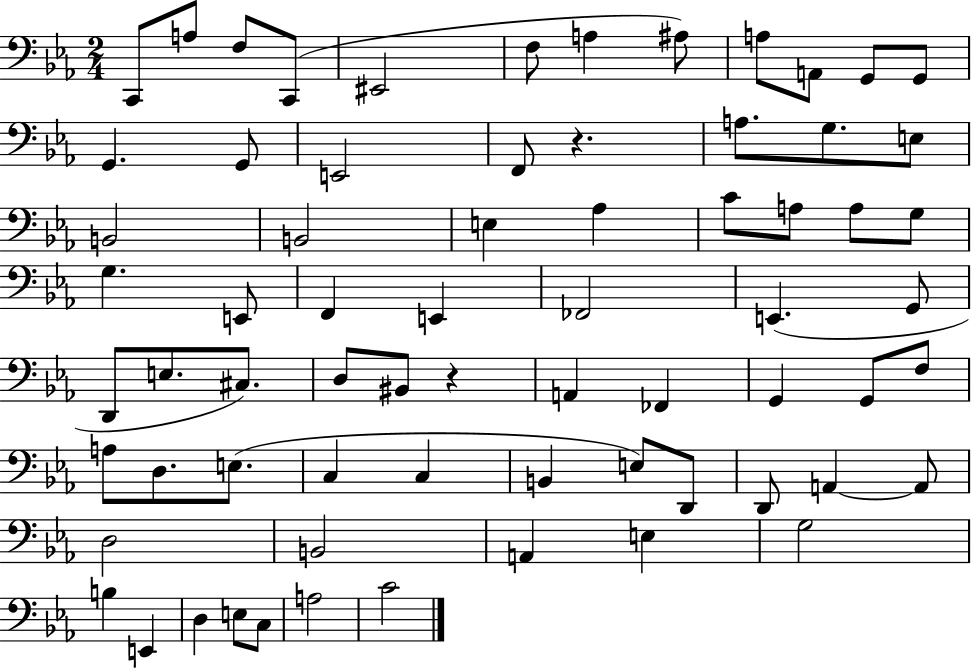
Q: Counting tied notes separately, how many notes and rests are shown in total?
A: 69